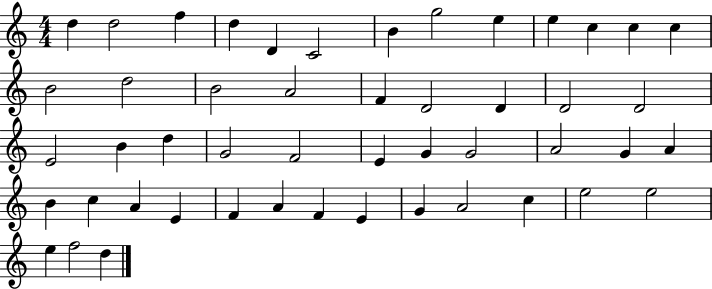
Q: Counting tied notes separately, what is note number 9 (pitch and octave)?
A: E5